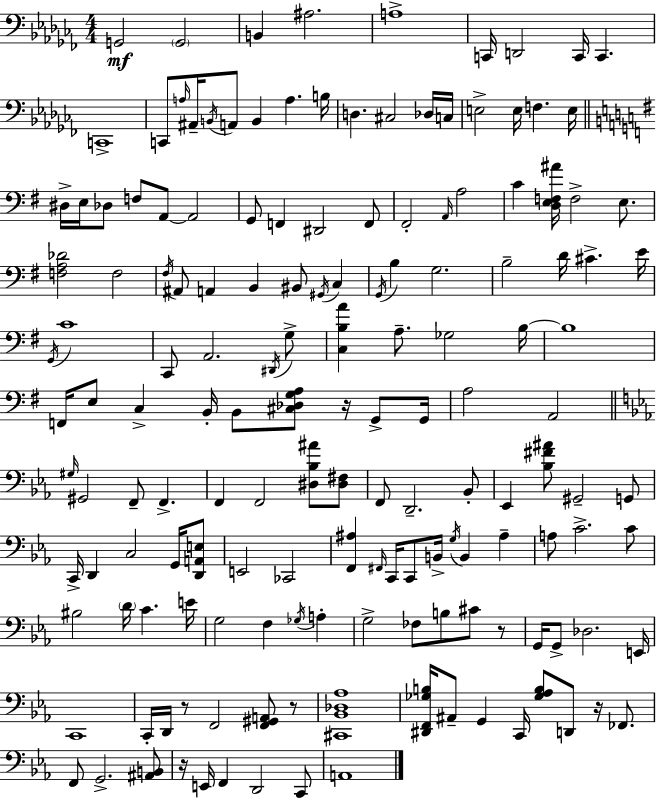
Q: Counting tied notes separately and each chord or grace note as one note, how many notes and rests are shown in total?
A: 156